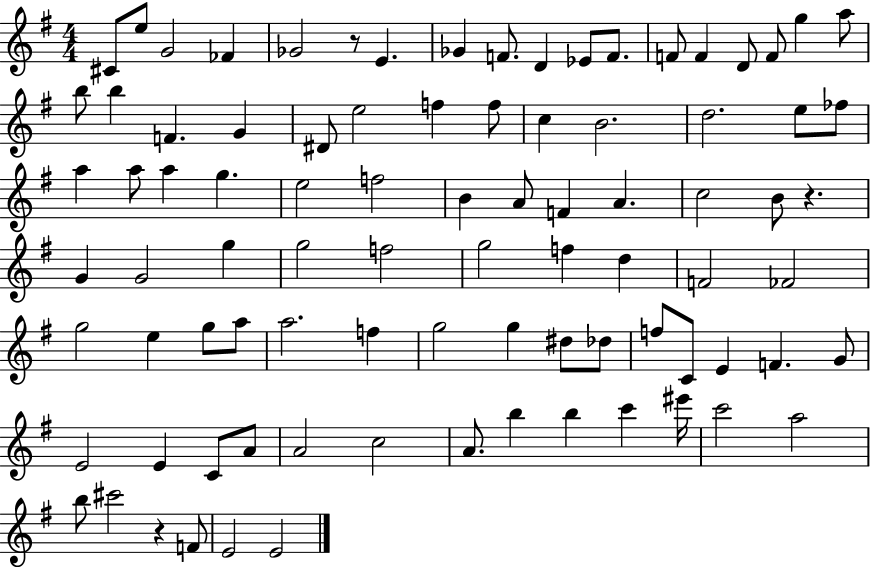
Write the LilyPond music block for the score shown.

{
  \clef treble
  \numericTimeSignature
  \time 4/4
  \key g \major
  cis'8 e''8 g'2 fes'4 | ges'2 r8 e'4. | ges'4 f'8. d'4 ees'8 f'8. | f'8 f'4 d'8 f'8 g''4 a''8 | \break b''8 b''4 f'4. g'4 | dis'8 e''2 f''4 f''8 | c''4 b'2. | d''2. e''8 fes''8 | \break a''4 a''8 a''4 g''4. | e''2 f''2 | b'4 a'8 f'4 a'4. | c''2 b'8 r4. | \break g'4 g'2 g''4 | g''2 f''2 | g''2 f''4 d''4 | f'2 fes'2 | \break g''2 e''4 g''8 a''8 | a''2. f''4 | g''2 g''4 dis''8 des''8 | f''8 c'8 e'4 f'4. g'8 | \break e'2 e'4 c'8 a'8 | a'2 c''2 | a'8. b''4 b''4 c'''4 eis'''16 | c'''2 a''2 | \break b''8 cis'''2 r4 f'8 | e'2 e'2 | \bar "|."
}